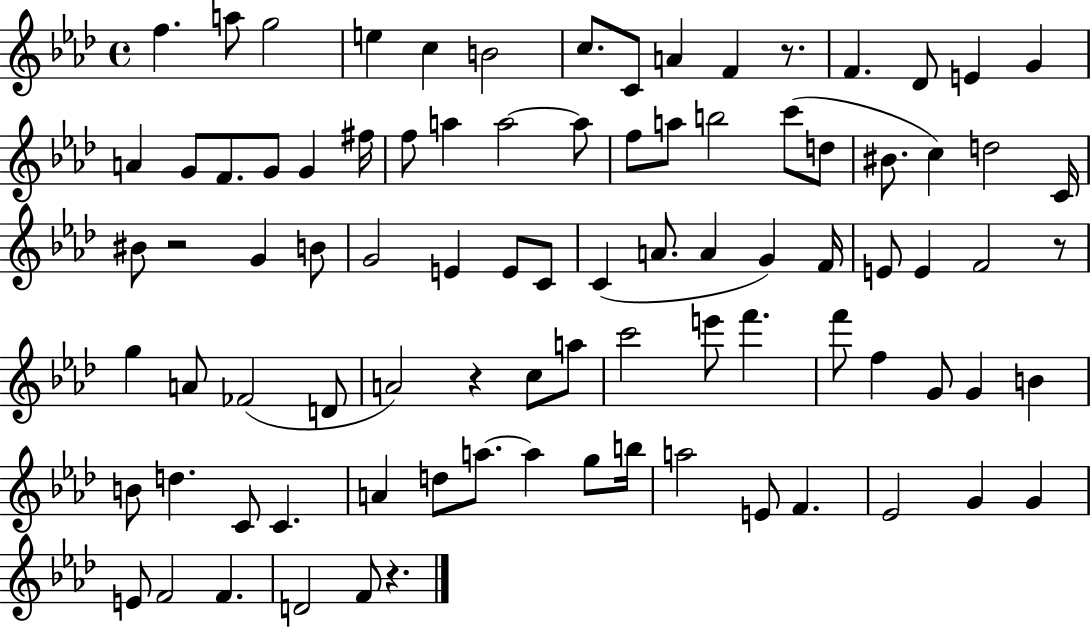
F5/q. A5/e G5/h E5/q C5/q B4/h C5/e. C4/e A4/q F4/q R/e. F4/q. Db4/e E4/q G4/q A4/q G4/e F4/e. G4/e G4/q F#5/s F5/e A5/q A5/h A5/e F5/e A5/e B5/h C6/e D5/e B#4/e. C5/q D5/h C4/s B#4/e R/h G4/q B4/e G4/h E4/q E4/e C4/e C4/q A4/e. A4/q G4/q F4/s E4/e E4/q F4/h R/e G5/q A4/e Fb4/h D4/e A4/h R/q C5/e A5/e C6/h E6/e F6/q. F6/e F5/q G4/e G4/q B4/q B4/e D5/q. C4/e C4/q. A4/q D5/e A5/e. A5/q G5/e B5/s A5/h E4/e F4/q. Eb4/h G4/q G4/q E4/e F4/h F4/q. D4/h F4/e R/q.